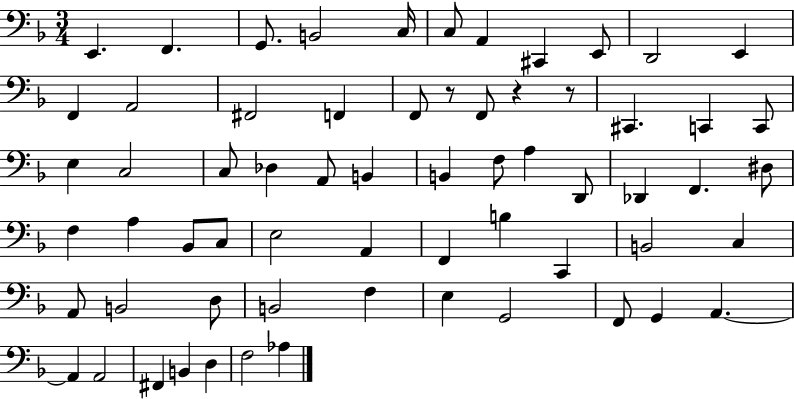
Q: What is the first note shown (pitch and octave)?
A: E2